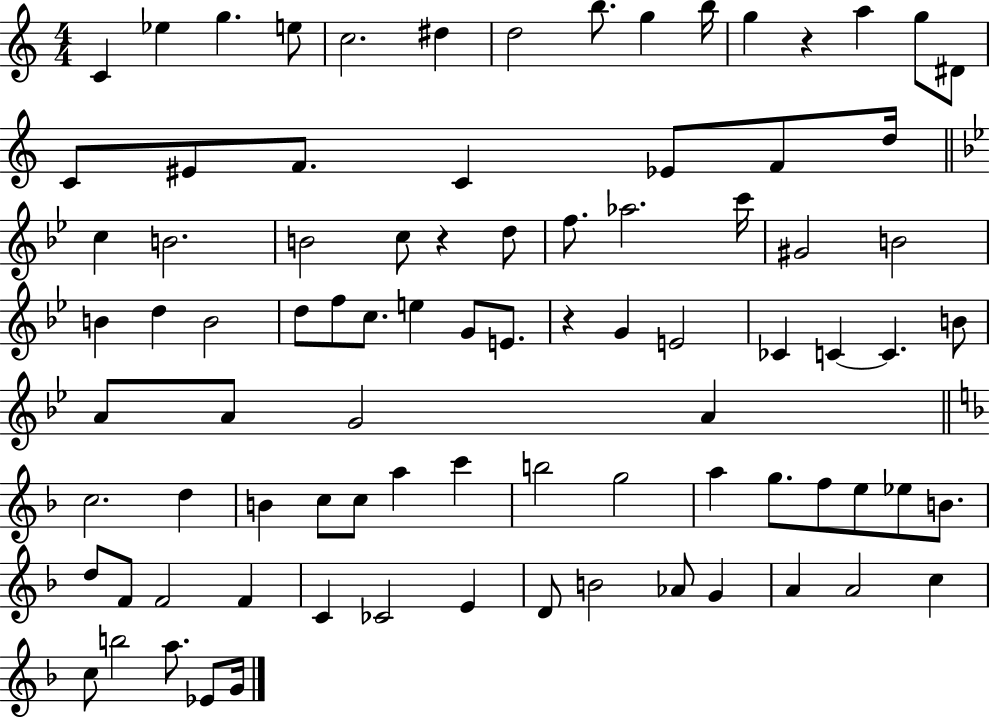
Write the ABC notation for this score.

X:1
T:
M:4/4
L:1/8
K:C
C2 _e2 g3 =e | c6 ^d2 | d4 b3/2 g2 b/2 | g2 z2 a2 g ^D |
C ^E F3/2 C2 _E F d/2 ||
K:Bb
c2 =B6 | =B4 c z2 d | f3/2 _a6 c'/2 | ^G4 =B4 |
=B2 d2 =B4 | d f c3/2 =e2 G =E3/2 | z2 G2 =E4 | _C2 =C2- =C3 =B |
A A G4 A2 ||
K:F
c6 d2 | =B2 c c a2 c'2 | =b4 g4 | a2 g3/2 f e _e =B3/2 |
d F F4 F2 | C2 _C4 E2 | D =B4 _A G2 | A2 A4 c2 |
c =b4 a3/2 _E G/2 |]